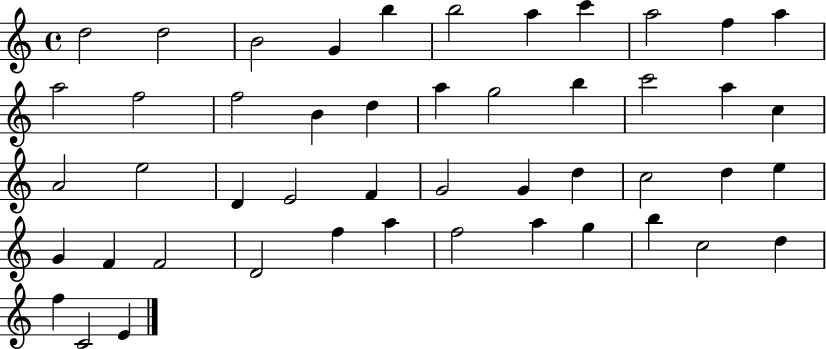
X:1
T:
M:C
L:1/8
K:C
d4 d4 | B4 G2 b2 | b4 a2 c'2 | a4 f2 a2 |
a4 f4 | f4 B2 d2 | a2 g4 b2 | c'4 a2 c2 |
A4 e4 | D2 E4 F2 | G4 G2 d2 | c4 d2 e2 |
G2 F2 F4 | D4 f2 a2 | f4 a2 g2 | b2 c4 d2 |
f2 C4 E2 |]